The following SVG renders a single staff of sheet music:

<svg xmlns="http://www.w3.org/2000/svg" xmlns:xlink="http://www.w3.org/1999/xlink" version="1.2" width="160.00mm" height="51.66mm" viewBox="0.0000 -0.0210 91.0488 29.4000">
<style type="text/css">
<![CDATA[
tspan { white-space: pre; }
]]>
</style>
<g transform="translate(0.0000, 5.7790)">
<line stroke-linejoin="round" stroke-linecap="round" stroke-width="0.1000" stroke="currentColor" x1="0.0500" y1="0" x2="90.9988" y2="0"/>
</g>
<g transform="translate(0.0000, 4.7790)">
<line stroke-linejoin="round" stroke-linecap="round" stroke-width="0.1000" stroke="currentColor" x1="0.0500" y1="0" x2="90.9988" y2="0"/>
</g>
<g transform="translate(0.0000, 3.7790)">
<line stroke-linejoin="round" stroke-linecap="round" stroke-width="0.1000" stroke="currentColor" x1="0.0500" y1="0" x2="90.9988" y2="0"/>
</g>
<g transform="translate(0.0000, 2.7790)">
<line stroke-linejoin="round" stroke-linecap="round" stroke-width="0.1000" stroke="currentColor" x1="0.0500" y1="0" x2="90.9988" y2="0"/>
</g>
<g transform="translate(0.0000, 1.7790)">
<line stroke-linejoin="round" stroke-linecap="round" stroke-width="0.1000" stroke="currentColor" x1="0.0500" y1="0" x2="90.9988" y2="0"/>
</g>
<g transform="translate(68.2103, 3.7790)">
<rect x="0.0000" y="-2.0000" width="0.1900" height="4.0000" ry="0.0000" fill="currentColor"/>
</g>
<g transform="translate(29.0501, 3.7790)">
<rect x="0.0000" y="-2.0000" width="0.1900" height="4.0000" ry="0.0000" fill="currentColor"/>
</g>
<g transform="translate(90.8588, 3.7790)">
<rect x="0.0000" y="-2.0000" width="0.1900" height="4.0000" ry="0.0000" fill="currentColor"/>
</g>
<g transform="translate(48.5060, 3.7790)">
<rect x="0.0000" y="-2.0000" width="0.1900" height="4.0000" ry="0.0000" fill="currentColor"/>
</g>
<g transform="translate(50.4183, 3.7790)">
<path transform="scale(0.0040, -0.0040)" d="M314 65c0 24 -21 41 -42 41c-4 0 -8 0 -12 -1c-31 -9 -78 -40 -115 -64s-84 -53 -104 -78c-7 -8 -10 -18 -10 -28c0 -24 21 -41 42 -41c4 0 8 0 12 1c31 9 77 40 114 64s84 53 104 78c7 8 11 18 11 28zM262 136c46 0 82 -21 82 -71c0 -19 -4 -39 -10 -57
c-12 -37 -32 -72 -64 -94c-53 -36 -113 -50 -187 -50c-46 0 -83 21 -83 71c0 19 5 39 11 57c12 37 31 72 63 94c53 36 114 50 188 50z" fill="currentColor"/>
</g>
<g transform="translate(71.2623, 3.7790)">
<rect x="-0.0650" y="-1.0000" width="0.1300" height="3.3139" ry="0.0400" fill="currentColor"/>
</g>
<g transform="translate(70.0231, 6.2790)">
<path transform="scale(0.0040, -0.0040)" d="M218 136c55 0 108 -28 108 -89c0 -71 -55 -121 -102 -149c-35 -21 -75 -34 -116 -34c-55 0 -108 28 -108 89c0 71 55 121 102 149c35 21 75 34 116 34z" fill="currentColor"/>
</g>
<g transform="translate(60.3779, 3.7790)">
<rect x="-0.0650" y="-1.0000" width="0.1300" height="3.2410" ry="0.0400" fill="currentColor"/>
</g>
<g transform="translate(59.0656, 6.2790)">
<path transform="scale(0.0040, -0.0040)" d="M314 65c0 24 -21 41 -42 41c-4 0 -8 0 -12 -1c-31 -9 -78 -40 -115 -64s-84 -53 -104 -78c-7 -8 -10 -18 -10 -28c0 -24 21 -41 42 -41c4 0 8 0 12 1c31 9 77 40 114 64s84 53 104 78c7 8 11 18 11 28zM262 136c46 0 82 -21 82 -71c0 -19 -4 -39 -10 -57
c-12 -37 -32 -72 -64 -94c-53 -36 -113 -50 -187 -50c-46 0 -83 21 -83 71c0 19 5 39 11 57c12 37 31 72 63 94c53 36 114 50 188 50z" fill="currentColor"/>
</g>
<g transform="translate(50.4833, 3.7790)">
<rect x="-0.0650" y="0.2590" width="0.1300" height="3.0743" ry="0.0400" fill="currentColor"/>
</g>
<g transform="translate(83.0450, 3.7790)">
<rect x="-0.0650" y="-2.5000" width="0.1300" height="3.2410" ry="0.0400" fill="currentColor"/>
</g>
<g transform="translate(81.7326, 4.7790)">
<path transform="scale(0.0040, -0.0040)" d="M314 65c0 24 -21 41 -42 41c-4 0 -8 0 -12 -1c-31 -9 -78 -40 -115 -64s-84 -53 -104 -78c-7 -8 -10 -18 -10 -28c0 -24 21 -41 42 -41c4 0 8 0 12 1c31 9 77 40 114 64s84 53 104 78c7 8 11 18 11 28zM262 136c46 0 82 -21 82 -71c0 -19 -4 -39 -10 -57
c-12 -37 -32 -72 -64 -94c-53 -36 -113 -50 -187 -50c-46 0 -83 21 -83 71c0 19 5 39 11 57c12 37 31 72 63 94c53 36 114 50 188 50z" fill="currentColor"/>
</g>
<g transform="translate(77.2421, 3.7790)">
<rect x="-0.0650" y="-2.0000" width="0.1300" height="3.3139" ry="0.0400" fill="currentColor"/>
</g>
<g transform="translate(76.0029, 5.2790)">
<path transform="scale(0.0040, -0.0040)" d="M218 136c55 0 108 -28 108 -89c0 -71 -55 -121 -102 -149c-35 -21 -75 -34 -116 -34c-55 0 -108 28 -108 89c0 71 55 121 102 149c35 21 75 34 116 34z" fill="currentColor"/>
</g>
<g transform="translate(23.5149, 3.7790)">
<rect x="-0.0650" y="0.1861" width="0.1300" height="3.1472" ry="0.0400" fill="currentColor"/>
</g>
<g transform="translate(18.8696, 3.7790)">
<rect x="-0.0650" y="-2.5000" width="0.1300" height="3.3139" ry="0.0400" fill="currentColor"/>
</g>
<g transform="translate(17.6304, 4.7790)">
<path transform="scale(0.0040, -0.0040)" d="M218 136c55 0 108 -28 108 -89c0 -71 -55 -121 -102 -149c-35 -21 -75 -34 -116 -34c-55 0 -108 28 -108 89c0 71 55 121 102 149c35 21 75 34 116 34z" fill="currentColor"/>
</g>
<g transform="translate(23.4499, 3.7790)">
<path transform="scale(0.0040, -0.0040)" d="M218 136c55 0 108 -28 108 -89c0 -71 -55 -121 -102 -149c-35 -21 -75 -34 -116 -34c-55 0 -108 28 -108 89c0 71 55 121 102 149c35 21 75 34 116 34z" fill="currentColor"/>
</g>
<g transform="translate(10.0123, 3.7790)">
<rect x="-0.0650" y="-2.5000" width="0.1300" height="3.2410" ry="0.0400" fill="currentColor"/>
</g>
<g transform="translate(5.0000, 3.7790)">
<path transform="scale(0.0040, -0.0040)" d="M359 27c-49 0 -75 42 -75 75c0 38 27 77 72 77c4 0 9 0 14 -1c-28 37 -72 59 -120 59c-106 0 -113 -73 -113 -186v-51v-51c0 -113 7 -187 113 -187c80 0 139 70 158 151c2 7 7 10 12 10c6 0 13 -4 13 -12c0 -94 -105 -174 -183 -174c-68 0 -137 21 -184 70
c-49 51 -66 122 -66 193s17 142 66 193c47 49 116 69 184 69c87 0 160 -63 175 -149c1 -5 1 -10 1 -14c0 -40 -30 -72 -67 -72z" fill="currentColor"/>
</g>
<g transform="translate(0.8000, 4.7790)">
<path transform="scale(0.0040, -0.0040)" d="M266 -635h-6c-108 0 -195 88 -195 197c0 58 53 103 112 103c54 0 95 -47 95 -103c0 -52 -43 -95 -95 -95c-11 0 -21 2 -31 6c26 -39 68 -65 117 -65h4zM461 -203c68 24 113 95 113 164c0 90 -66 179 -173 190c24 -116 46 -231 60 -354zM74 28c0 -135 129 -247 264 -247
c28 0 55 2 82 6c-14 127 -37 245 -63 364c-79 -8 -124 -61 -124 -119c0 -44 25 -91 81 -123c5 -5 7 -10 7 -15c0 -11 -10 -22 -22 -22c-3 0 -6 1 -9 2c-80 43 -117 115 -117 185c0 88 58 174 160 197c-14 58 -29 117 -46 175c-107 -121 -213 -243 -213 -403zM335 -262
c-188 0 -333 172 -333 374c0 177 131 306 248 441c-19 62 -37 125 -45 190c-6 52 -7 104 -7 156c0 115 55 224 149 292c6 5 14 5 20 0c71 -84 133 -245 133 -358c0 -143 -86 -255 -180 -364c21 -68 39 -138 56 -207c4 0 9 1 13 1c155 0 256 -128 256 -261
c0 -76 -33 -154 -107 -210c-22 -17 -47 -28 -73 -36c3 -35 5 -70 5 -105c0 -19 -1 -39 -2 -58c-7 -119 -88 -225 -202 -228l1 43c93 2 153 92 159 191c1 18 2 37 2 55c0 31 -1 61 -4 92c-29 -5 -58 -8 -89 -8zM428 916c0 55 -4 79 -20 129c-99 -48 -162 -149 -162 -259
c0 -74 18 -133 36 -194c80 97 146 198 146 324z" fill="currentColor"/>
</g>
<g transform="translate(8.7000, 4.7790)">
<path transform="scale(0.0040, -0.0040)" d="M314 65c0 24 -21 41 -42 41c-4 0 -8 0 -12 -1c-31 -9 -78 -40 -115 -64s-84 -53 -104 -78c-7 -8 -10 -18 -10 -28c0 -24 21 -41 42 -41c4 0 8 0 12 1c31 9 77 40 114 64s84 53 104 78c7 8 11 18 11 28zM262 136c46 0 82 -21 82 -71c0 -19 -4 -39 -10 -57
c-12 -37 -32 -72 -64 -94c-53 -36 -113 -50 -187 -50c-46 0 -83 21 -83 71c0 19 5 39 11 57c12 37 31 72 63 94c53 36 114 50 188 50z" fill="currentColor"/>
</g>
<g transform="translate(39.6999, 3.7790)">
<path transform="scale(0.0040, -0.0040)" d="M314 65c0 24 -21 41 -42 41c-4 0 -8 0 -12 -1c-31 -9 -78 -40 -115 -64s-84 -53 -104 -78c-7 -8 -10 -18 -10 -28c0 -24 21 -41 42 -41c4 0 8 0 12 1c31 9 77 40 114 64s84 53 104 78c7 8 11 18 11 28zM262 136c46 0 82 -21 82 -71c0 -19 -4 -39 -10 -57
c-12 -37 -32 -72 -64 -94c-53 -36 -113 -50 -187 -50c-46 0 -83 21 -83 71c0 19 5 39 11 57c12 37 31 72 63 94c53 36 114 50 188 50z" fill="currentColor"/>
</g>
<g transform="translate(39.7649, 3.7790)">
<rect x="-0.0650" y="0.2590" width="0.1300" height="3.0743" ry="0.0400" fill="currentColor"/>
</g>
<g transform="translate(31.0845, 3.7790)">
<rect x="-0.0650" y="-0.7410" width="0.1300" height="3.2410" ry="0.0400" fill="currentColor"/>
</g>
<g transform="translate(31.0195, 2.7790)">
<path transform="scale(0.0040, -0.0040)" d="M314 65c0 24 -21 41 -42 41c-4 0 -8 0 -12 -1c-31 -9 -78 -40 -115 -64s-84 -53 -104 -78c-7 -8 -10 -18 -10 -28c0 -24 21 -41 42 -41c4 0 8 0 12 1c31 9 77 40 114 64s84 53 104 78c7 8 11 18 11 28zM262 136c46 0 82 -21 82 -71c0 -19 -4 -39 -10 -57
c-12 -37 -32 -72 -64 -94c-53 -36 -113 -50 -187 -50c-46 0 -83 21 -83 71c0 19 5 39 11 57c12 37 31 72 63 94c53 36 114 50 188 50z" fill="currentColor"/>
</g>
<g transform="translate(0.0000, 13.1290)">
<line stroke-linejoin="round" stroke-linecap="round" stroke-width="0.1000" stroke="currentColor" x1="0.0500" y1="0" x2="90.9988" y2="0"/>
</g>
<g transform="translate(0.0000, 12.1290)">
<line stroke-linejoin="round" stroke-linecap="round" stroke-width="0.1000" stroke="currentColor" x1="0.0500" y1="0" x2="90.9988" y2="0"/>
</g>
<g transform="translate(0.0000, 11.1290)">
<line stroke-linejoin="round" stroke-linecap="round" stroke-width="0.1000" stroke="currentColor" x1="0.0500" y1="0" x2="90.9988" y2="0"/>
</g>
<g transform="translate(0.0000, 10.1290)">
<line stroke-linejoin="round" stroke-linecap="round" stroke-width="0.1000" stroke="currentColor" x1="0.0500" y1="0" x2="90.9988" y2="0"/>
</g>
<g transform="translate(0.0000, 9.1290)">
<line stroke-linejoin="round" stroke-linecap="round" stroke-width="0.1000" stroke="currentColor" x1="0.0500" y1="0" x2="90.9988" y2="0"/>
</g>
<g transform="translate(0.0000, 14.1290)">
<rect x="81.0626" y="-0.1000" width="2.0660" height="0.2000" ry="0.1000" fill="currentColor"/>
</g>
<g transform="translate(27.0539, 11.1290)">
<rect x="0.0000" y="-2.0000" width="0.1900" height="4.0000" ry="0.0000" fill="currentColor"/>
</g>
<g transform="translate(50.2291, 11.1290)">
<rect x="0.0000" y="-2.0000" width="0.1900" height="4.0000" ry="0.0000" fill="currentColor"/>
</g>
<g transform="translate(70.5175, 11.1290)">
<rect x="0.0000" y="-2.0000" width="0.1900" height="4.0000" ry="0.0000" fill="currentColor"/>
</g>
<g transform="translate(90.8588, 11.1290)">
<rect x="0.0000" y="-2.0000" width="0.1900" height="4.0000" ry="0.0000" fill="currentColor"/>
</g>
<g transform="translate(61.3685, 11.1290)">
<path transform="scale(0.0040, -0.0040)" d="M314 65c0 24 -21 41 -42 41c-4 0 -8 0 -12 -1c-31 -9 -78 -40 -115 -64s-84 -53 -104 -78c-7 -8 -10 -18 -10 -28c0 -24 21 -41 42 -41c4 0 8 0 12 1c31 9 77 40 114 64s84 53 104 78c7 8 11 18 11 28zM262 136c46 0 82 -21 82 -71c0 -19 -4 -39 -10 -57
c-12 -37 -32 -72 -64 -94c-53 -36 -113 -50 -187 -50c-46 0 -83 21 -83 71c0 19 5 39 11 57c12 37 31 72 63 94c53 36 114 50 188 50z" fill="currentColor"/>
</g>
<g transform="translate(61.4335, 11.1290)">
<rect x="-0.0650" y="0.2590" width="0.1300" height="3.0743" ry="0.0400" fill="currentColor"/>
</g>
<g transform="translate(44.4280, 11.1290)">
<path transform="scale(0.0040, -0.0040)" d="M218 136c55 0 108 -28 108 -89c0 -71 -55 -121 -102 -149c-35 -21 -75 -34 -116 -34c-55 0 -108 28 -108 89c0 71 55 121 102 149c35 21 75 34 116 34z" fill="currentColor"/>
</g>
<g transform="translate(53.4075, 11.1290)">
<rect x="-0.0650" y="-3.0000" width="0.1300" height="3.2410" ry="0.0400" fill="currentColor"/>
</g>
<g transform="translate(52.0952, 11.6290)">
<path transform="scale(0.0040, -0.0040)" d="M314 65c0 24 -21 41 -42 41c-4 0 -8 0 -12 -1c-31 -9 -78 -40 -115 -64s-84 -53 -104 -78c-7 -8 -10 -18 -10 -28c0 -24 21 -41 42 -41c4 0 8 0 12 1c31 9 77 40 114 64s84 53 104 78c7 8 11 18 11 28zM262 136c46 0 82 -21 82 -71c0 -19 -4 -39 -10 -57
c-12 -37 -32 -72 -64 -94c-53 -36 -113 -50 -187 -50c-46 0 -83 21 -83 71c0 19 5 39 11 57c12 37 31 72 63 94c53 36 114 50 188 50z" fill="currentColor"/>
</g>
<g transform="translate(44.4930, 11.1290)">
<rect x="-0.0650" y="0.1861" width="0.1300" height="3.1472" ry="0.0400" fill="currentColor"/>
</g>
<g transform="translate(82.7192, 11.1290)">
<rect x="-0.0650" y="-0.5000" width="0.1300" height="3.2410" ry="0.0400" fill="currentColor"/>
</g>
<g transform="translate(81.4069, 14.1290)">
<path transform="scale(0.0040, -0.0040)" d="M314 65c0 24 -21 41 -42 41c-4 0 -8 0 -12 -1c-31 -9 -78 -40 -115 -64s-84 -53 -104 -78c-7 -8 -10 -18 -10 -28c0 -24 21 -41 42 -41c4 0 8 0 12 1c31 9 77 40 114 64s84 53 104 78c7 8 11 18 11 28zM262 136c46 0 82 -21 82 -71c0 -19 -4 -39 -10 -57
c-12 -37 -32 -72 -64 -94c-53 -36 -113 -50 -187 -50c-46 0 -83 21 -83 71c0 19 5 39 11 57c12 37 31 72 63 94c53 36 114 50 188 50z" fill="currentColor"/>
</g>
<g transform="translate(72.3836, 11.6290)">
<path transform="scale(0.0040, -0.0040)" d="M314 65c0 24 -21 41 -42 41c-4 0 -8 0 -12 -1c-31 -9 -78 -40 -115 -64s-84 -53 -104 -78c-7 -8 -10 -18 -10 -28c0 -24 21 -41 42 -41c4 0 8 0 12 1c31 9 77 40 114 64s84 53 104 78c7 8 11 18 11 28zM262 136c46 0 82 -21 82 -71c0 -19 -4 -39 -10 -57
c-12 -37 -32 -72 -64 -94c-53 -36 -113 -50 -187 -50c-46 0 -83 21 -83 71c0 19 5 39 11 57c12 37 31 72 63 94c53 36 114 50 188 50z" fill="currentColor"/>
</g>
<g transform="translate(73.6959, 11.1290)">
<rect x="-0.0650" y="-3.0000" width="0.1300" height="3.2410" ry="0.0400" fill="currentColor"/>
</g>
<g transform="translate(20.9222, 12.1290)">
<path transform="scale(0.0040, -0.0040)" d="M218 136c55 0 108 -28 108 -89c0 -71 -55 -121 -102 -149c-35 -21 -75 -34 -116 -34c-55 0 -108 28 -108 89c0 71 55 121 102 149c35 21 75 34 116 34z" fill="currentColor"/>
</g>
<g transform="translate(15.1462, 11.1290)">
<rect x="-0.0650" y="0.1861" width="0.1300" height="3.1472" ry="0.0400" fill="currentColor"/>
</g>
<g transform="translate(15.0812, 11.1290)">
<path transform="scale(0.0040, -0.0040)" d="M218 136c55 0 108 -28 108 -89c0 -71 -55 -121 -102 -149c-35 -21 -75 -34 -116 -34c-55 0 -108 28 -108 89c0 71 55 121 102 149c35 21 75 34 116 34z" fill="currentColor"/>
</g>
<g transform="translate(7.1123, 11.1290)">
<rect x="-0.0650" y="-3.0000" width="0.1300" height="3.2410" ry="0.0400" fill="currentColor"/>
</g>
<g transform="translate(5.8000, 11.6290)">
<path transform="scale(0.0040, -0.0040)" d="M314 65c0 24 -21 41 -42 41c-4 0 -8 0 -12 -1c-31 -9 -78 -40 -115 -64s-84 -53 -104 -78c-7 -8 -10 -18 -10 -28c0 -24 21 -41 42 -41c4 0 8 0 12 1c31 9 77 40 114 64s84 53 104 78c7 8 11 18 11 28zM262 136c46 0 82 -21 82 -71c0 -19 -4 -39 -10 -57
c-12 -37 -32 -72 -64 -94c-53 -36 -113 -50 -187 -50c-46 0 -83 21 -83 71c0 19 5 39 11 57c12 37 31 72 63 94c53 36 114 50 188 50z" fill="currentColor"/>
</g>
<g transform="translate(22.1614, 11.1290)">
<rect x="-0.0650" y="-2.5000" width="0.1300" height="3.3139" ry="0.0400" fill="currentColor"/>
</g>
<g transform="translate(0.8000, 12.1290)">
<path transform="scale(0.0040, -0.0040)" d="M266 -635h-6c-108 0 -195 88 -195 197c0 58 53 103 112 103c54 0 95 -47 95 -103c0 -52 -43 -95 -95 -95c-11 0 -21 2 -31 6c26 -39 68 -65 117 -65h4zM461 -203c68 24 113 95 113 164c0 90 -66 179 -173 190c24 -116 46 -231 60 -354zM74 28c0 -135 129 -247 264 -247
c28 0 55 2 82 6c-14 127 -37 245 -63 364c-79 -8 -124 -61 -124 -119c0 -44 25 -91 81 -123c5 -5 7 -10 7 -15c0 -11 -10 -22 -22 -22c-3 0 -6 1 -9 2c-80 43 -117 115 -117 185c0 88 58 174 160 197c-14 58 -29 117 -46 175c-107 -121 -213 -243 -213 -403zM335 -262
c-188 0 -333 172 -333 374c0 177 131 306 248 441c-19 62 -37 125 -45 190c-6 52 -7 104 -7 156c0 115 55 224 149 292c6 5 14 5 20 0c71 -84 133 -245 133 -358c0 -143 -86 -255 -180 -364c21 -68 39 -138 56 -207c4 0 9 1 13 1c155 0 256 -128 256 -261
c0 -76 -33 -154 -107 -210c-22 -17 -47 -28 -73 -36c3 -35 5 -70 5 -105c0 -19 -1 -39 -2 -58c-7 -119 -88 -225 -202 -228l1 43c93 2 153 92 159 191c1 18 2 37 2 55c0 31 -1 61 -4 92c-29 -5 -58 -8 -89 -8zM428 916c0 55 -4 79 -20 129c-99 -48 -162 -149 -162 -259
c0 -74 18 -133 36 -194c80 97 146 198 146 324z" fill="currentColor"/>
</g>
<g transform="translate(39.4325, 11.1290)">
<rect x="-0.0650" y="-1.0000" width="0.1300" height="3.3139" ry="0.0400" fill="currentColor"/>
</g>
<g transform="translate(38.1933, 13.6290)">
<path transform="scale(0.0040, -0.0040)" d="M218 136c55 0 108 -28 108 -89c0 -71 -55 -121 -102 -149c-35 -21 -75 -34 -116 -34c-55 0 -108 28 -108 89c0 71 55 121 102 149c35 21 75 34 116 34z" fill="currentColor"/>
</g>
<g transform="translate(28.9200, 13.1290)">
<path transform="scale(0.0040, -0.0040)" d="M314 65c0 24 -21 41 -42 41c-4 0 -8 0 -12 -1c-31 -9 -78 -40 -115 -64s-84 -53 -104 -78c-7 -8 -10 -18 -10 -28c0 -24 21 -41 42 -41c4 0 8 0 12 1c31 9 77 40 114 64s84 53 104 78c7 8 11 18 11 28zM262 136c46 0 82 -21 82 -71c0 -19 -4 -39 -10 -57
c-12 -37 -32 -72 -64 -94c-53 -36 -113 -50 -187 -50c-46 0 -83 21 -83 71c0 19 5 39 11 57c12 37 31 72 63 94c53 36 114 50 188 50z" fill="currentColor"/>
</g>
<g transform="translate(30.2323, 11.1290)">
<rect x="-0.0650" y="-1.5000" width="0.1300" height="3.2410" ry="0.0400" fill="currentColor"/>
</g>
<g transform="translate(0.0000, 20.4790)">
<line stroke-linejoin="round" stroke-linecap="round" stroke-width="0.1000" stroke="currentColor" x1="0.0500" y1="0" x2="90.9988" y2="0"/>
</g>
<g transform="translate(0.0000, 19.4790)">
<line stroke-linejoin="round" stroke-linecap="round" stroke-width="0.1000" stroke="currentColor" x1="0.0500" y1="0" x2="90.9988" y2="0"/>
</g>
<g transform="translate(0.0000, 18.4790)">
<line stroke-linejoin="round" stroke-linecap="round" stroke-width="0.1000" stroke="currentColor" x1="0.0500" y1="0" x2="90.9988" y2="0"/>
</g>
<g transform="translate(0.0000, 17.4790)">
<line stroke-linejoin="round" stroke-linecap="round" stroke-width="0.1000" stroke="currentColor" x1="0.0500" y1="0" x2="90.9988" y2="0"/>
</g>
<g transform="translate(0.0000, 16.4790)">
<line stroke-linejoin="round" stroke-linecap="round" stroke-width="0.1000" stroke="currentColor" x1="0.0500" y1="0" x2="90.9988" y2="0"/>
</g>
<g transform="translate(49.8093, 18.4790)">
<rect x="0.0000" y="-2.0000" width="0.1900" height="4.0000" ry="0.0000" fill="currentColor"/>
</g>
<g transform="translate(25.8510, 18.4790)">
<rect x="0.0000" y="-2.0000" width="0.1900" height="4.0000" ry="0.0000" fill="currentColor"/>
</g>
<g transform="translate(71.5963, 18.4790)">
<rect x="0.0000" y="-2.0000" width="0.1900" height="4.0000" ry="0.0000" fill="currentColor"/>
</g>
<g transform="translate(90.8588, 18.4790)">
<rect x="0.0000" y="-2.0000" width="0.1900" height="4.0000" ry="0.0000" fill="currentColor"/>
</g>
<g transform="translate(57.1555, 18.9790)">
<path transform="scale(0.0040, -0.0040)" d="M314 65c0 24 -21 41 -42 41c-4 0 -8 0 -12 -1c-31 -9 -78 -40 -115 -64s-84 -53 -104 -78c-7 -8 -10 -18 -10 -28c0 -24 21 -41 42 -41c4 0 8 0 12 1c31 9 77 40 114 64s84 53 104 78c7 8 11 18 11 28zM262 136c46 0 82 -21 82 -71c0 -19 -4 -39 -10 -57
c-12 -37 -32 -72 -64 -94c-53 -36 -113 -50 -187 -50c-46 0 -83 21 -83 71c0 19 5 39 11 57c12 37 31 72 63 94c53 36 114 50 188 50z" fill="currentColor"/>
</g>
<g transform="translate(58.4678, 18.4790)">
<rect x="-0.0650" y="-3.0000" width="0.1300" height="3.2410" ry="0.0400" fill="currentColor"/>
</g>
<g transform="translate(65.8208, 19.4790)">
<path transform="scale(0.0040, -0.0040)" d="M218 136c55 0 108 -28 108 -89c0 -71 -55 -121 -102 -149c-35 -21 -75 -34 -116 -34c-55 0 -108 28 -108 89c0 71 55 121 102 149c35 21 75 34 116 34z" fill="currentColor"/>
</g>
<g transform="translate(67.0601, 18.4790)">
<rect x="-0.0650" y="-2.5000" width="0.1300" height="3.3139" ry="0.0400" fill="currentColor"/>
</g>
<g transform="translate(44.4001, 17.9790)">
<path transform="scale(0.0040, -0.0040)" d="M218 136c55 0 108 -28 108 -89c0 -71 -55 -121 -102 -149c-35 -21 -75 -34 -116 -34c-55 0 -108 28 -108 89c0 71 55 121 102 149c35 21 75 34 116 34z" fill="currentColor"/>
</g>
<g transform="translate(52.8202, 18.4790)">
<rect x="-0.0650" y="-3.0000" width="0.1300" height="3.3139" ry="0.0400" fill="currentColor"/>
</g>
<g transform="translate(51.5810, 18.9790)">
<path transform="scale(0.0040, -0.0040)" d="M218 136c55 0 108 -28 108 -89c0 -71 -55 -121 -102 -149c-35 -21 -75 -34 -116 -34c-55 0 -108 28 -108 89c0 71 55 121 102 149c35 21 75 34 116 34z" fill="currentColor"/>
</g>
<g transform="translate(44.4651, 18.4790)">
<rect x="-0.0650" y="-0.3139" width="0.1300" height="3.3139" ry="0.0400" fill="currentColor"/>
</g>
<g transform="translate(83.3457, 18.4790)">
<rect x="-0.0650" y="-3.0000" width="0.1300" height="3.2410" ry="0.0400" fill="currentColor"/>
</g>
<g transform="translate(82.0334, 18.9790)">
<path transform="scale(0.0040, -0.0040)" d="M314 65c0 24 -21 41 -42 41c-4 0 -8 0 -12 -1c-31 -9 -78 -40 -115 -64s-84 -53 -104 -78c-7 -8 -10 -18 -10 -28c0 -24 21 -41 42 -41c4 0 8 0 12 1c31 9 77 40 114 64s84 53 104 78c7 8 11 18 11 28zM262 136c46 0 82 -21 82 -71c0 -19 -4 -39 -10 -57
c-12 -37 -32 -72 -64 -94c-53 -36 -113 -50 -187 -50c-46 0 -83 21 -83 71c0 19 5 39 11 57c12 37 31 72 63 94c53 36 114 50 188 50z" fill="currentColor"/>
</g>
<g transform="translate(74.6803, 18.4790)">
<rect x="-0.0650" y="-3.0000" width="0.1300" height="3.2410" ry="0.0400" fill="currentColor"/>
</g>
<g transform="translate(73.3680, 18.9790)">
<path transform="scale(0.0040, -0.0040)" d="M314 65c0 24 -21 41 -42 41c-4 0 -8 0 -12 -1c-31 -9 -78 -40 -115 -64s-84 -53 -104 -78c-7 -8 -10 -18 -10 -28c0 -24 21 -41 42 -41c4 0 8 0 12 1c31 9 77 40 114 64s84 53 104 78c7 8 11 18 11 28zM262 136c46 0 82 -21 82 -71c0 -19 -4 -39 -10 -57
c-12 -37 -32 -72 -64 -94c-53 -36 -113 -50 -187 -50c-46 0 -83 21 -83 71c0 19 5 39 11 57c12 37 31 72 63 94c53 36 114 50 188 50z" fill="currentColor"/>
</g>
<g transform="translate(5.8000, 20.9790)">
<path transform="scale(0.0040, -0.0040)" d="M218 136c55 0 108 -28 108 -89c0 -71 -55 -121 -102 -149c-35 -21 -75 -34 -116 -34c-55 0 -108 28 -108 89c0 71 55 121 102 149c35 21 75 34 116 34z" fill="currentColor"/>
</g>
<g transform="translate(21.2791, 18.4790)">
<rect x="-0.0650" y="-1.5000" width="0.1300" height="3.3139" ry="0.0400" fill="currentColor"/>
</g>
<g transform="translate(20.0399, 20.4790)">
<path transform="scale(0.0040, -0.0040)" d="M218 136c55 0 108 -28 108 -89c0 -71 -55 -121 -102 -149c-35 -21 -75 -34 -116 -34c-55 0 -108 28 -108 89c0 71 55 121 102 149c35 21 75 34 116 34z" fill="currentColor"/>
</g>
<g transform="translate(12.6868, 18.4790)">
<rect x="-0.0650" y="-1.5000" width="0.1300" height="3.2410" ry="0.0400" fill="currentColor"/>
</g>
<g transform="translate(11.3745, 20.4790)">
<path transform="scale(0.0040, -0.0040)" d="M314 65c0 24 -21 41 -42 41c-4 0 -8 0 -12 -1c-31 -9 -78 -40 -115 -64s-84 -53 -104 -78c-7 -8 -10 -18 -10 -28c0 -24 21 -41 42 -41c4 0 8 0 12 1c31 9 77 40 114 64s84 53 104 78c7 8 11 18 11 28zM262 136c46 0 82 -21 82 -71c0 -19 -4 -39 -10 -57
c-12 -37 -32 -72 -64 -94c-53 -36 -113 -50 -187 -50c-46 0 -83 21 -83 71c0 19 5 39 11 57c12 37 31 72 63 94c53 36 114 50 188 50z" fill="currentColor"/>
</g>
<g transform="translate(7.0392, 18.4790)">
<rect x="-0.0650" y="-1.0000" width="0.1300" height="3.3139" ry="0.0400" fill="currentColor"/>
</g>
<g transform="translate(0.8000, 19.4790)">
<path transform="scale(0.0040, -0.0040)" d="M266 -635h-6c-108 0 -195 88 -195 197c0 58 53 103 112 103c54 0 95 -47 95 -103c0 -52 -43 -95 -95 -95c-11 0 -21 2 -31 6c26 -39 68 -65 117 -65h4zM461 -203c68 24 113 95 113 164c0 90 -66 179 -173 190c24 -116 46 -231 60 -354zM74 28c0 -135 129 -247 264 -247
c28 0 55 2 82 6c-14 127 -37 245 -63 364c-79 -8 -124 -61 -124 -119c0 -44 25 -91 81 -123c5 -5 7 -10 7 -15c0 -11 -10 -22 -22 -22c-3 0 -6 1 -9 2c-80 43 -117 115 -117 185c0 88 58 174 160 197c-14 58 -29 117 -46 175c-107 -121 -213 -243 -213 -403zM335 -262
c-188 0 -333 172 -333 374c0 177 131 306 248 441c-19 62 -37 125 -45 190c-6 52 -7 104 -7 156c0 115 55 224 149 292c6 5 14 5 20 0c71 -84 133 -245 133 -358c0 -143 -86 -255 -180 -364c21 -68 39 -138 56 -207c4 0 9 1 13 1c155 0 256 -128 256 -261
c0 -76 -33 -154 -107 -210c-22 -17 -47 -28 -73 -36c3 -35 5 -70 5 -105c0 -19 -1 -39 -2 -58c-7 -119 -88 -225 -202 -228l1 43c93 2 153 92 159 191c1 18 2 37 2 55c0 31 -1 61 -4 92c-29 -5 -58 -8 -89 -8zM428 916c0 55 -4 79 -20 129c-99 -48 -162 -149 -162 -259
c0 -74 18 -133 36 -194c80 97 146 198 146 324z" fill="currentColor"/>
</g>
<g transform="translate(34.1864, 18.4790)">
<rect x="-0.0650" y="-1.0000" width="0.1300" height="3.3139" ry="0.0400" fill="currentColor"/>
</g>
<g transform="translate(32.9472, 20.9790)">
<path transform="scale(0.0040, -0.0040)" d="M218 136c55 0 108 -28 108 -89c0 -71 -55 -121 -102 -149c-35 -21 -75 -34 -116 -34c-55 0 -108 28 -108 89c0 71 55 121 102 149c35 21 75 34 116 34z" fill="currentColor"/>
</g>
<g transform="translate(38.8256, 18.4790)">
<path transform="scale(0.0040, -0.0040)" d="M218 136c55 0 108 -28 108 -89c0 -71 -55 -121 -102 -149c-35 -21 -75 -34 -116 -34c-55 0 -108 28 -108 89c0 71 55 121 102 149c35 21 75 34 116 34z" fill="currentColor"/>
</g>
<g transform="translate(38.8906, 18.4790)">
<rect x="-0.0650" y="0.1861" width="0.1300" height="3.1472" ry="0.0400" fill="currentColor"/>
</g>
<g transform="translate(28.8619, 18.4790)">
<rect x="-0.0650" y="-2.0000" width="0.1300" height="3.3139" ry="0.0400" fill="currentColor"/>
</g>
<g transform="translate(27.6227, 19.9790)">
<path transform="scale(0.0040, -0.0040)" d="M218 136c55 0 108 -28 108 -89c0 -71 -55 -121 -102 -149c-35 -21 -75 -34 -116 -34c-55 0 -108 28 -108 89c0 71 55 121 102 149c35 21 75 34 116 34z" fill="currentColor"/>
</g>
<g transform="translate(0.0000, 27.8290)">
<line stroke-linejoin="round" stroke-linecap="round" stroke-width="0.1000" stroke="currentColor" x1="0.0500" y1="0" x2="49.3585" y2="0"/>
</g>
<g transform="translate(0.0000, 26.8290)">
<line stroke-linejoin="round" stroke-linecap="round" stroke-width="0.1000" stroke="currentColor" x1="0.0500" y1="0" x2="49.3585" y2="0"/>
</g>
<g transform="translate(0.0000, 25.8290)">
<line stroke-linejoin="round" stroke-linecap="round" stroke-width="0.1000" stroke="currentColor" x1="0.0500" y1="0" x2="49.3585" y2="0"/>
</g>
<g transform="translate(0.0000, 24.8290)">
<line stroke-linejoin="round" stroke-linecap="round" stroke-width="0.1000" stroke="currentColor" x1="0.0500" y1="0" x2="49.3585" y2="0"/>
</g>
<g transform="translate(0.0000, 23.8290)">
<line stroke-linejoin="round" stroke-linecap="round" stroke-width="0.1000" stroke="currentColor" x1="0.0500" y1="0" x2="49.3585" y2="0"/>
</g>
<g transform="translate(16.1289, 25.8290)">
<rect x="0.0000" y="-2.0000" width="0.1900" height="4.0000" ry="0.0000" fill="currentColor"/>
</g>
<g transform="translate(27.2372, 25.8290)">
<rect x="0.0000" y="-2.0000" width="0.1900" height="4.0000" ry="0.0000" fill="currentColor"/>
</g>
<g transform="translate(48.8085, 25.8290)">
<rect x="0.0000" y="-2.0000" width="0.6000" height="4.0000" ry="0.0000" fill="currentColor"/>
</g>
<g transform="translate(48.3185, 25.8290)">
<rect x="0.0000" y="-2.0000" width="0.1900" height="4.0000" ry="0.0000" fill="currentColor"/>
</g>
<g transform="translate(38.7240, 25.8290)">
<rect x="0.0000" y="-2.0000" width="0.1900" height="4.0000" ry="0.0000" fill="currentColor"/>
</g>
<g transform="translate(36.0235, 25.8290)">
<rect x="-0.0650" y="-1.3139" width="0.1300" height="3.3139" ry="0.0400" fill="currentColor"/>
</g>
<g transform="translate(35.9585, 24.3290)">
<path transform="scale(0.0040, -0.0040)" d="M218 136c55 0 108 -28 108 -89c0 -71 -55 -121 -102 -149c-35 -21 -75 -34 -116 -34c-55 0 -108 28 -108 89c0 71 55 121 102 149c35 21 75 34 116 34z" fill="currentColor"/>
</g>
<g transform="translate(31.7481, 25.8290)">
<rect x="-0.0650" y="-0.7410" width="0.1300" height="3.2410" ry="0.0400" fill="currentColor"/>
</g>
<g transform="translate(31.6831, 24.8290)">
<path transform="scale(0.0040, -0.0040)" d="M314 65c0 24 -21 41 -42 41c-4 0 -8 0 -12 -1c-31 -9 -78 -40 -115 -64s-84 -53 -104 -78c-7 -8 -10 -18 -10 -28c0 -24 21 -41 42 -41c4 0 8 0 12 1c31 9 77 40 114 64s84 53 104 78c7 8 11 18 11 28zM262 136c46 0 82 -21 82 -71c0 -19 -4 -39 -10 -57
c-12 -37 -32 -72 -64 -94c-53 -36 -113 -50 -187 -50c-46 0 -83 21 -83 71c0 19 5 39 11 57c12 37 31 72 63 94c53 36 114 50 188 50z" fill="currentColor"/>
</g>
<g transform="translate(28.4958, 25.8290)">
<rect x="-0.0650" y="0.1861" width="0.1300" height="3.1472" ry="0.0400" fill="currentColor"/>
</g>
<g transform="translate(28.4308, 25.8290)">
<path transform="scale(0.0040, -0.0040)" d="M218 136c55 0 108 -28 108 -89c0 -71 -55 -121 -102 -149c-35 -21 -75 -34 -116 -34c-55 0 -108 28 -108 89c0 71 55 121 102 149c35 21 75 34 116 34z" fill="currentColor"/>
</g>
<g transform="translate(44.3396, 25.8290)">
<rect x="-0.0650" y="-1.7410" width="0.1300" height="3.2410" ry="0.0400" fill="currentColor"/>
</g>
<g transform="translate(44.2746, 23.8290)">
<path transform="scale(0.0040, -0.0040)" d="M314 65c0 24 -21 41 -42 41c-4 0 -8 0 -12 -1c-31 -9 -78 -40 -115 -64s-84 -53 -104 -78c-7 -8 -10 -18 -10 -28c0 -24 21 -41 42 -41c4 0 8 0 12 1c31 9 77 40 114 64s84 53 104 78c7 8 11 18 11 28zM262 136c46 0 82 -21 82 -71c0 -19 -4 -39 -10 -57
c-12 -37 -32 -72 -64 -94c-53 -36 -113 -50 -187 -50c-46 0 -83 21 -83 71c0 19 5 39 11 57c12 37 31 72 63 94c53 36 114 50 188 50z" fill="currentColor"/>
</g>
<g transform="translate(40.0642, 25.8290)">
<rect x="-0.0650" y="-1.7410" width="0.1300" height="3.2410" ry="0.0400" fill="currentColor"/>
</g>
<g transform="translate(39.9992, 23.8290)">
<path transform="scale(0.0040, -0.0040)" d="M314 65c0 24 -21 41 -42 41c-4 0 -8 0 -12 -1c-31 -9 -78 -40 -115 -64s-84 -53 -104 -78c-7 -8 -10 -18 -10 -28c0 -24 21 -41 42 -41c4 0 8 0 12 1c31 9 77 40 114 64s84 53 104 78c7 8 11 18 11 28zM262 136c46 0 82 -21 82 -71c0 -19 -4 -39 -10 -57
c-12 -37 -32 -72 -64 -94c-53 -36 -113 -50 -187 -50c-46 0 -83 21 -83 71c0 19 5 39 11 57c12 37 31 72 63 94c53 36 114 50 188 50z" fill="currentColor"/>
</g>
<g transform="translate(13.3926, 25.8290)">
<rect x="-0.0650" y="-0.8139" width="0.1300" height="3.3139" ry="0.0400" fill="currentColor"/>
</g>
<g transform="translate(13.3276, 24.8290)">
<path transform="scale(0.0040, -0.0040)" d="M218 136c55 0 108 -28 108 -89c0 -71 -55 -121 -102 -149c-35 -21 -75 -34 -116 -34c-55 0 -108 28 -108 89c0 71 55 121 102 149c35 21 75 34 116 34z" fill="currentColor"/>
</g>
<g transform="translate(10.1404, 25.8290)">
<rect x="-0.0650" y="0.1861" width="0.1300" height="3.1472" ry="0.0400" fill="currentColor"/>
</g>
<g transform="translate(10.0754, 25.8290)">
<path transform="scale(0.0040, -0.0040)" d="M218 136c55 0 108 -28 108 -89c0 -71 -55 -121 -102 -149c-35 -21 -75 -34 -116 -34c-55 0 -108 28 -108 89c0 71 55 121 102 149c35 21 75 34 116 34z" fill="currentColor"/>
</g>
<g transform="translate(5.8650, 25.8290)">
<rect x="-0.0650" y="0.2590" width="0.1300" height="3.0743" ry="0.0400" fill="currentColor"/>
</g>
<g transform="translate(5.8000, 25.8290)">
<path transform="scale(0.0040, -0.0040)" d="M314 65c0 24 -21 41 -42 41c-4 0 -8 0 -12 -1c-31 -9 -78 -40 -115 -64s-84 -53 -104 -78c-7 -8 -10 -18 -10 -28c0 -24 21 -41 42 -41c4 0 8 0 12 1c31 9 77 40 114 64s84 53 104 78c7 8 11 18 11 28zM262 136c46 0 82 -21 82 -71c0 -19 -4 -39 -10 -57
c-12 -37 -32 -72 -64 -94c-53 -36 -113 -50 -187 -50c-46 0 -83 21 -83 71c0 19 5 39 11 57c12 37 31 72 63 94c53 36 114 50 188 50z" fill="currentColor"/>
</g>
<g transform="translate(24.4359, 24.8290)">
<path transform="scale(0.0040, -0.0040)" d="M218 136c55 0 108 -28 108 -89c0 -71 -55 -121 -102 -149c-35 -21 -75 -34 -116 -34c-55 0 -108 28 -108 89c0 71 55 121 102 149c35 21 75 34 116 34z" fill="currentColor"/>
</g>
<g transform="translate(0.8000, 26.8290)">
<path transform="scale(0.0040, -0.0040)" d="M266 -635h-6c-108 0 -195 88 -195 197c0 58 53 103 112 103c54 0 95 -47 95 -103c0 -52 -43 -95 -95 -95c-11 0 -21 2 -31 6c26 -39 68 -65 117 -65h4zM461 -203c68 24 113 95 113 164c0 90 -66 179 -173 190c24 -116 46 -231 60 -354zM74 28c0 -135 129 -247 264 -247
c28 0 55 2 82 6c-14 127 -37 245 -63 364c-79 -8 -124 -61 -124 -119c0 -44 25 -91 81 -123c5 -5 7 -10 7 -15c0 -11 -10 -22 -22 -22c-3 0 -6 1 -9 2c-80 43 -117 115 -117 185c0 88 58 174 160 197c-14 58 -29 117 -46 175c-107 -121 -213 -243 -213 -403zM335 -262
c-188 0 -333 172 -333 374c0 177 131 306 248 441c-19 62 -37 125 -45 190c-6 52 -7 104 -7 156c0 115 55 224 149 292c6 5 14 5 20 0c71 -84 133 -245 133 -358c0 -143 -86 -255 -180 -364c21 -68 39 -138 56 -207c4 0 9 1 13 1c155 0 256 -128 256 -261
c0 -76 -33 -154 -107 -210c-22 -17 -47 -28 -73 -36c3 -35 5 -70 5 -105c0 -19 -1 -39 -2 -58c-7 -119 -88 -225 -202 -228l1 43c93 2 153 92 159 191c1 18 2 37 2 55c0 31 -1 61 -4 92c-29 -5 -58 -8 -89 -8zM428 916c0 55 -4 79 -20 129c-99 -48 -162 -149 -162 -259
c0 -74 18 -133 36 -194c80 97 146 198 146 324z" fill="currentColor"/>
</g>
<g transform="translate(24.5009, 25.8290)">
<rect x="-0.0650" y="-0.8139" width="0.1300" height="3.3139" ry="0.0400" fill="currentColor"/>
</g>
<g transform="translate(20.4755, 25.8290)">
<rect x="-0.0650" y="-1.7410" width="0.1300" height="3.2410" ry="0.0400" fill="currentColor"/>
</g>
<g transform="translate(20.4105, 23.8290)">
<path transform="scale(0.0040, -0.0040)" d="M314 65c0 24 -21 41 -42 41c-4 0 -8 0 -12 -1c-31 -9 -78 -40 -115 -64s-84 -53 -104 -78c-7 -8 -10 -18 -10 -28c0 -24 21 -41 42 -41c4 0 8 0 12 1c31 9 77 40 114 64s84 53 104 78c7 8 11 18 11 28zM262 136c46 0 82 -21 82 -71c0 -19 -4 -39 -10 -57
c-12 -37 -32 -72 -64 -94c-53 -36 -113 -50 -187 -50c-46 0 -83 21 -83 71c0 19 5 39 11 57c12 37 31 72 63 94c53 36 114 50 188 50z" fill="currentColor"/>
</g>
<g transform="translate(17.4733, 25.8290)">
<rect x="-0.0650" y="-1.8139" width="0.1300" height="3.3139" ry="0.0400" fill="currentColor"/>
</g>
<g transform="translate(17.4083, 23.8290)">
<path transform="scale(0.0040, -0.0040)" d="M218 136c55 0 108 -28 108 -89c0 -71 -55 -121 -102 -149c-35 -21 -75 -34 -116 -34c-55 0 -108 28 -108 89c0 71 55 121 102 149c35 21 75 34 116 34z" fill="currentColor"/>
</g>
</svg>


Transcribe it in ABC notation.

X:1
T:
M:C
L:1/8
K:C
G4 G2 B2 | d4 B4 | B4 D4 | D2 F2 G4 |
A4 B2 G2 | E4 D2 B2 | A4 B4 | A4 C4 |
D2 E4 E2 | F2 D2 B2 c2 | A2 A4 G2 | A4 A4 |
B4 B2 d2 | f2 f4 d2 | B2 d4 e2 | f4 f4 |]